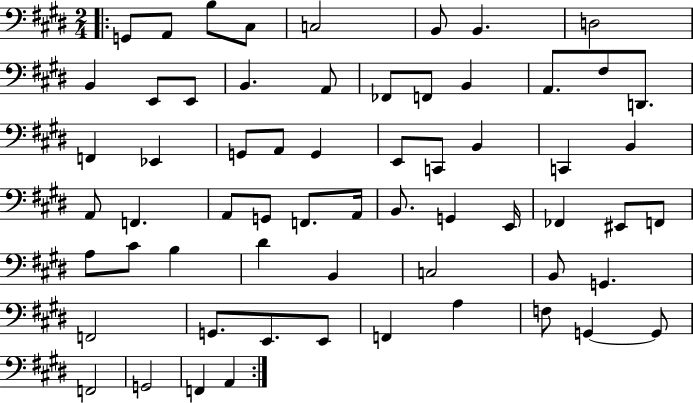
G2/e A2/e B3/e C#3/e C3/h B2/e B2/q. D3/h B2/q E2/e E2/e B2/q. A2/e Fb2/e F2/e B2/q A2/e. F#3/e D2/e. F2/q Eb2/q G2/e A2/e G2/q E2/e C2/e B2/q C2/q B2/q A2/e F2/q. A2/e G2/e F2/e. A2/s B2/e. G2/q E2/s Fb2/q E#2/e F2/e A3/e C#4/e B3/q D#4/q B2/q C3/h B2/e G2/q. F2/h G2/e. E2/e. E2/e F2/q A3/q F3/e G2/q G2/e F2/h G2/h F2/q A2/q